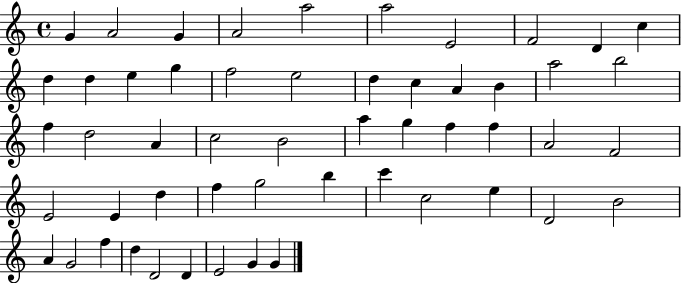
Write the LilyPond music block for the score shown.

{
  \clef treble
  \time 4/4
  \defaultTimeSignature
  \key c \major
  g'4 a'2 g'4 | a'2 a''2 | a''2 e'2 | f'2 d'4 c''4 | \break d''4 d''4 e''4 g''4 | f''2 e''2 | d''4 c''4 a'4 b'4 | a''2 b''2 | \break f''4 d''2 a'4 | c''2 b'2 | a''4 g''4 f''4 f''4 | a'2 f'2 | \break e'2 e'4 d''4 | f''4 g''2 b''4 | c'''4 c''2 e''4 | d'2 b'2 | \break a'4 g'2 f''4 | d''4 d'2 d'4 | e'2 g'4 g'4 | \bar "|."
}